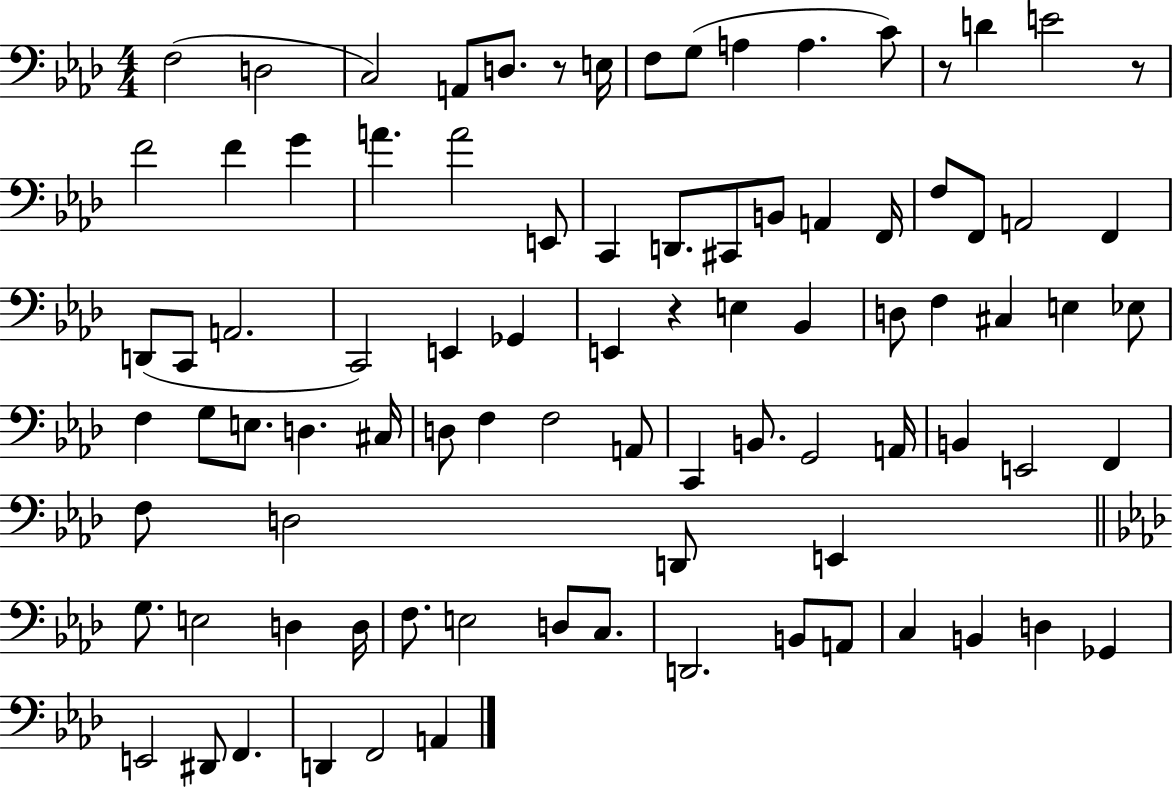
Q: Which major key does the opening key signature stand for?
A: Ab major